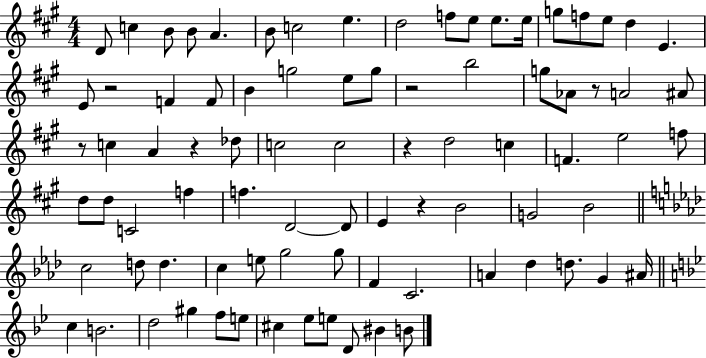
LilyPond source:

{
  \clef treble
  \numericTimeSignature
  \time 4/4
  \key a \major
  d'8 c''4 b'8 b'8 a'4. | b'8 c''2 e''4. | d''2 f''8 e''8 e''8. e''16 | g''8 f''8 e''8 d''4 e'4. | \break e'8 r2 f'4 f'8 | b'4 g''2 e''8 g''8 | r2 b''2 | g''8 aes'8 r8 a'2 ais'8 | \break r8 c''4 a'4 r4 des''8 | c''2 c''2 | r4 d''2 c''4 | f'4. e''2 f''8 | \break d''8 d''8 c'2 f''4 | f''4. d'2~ d'8 | e'4 r4 b'2 | g'2 b'2 | \break \bar "||" \break \key aes \major c''2 d''8 d''4. | c''4 e''8 g''2 g''8 | f'4 c'2. | a'4 des''4 d''8. g'4 ais'16 | \break \bar "||" \break \key g \minor c''4 b'2. | d''2 gis''4 f''8 e''8 | cis''4 ees''8 e''8 d'8 bis'4 b'8 | \bar "|."
}